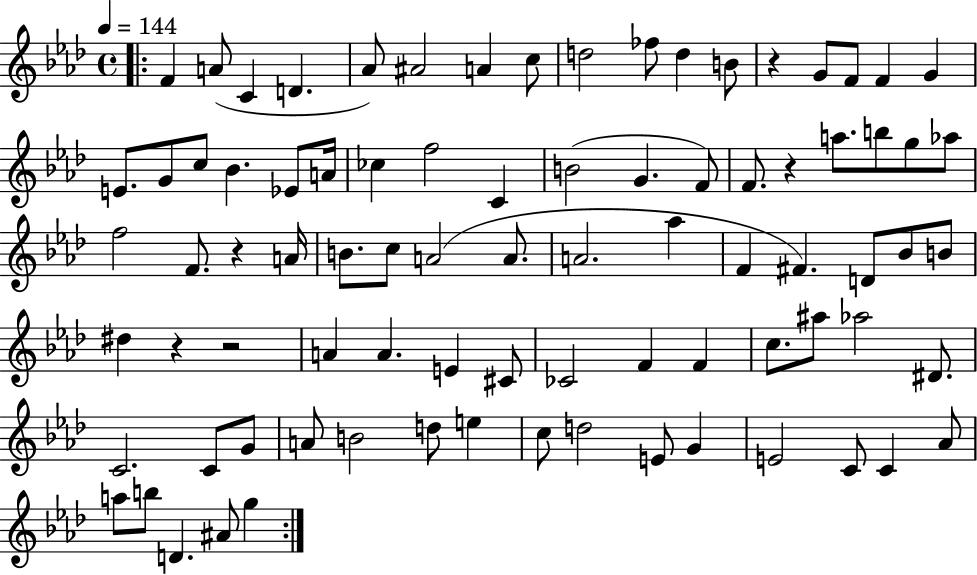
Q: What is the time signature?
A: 4/4